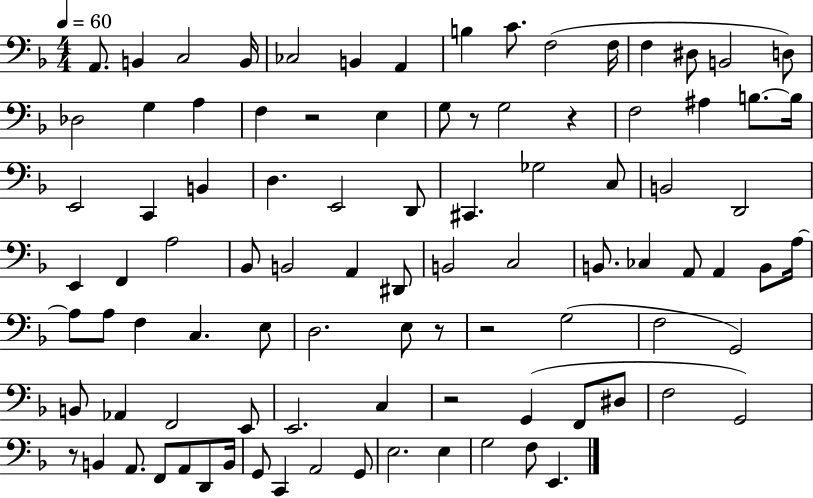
X:1
T:
M:4/4
L:1/8
Q:1/4=60
K:F clef=bass
A,,3/2 =B,,2 C,4 =B,,/2 | _C,4 =B,,2 A,,2 | =B,2 C3/2 (F,4 F,/2 | F,2 ^D, =B,,4 =D,) |
_D,4 G,2 A,2 | F,2 z4 E,2 | G, z G,4 z2 | F,4 ^A,2 =B,3/2- =B,/2 |
E,,4 C,,2 =B,,2 | D,3 E,,4 D,, | ^C,,3 _G,4 =C, | =B,,4 D,,4 |
E,,2 F,,2 A,4 | B,, =B,,4 A,,2 ^D,, | =B,,4 C,4 | =B,,3/2 _C,2 A,, A,,2 =B,, A,/2- |
A, A, F,2 C,3 E, | D,6 E, z | z4 (G,4 | F,4 G,,4) |
=B,, _A,,2 F,,4 E,, | E,,6 C,2 | z4 (G,,2 F,, ^D, | F,4 G,,4) |
z =B,,2 A,,3/2 F,, A,, D,, =B,,/2 | G,, C,,2 A,,4 G,, | E,6 E,2 | G,4 F, E,,3 |]